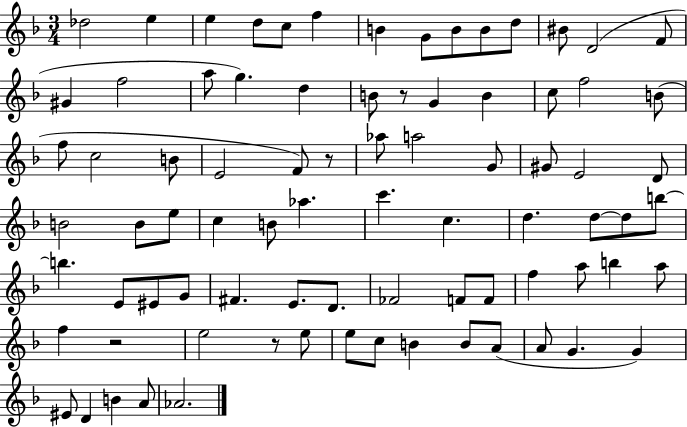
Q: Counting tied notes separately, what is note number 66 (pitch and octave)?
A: E5